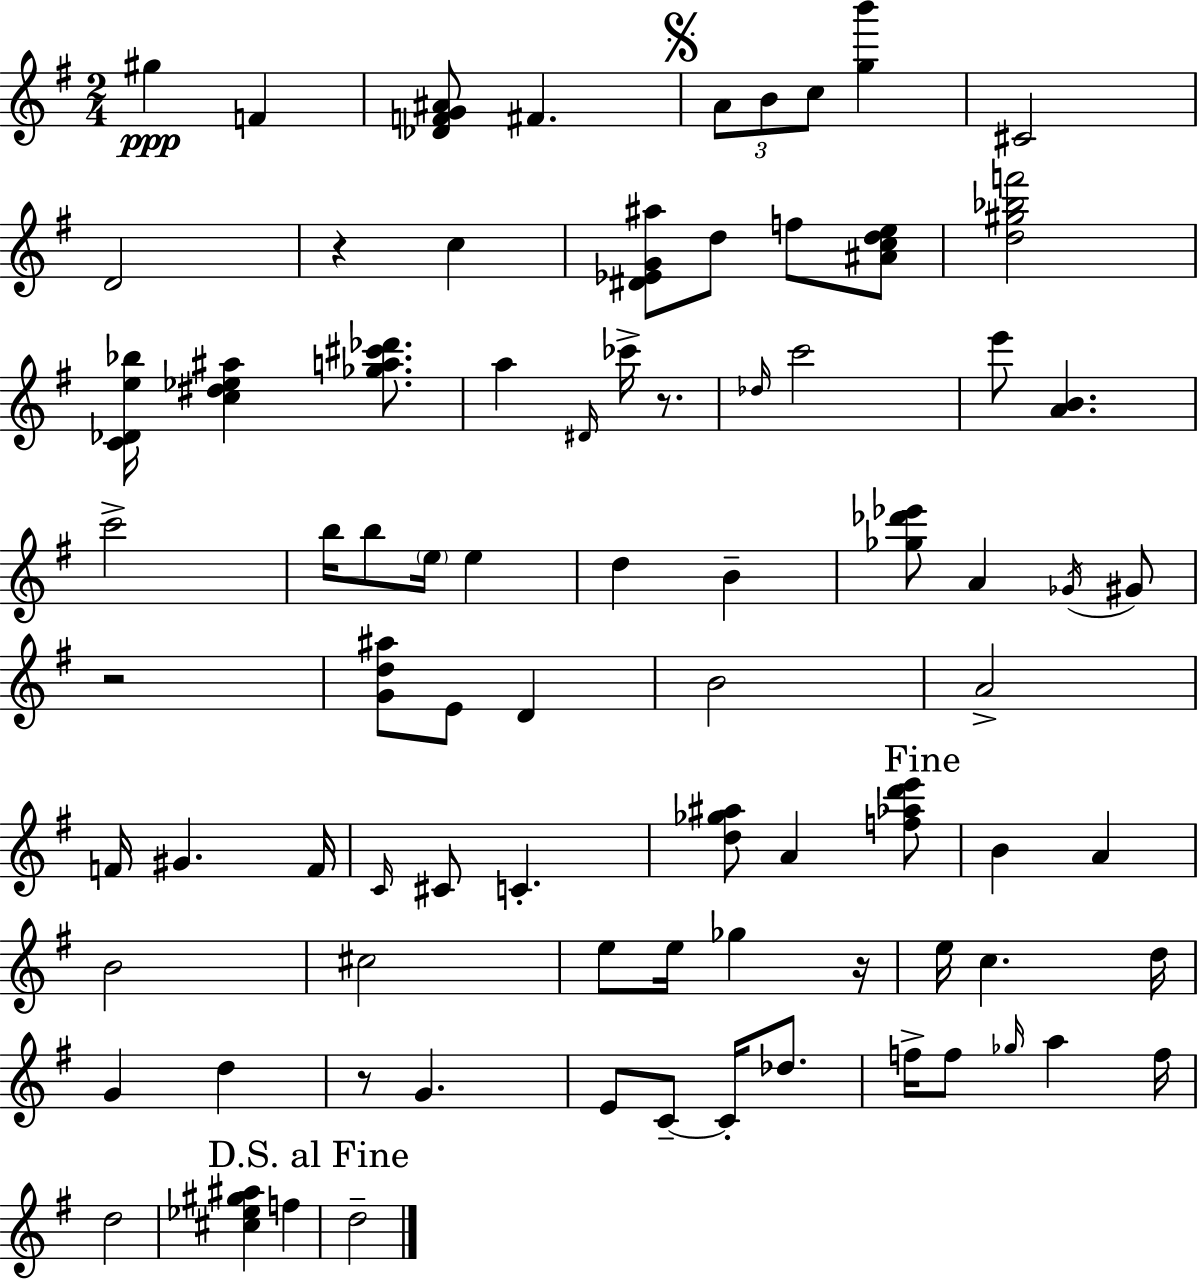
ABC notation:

X:1
T:
M:2/4
L:1/8
K:Em
!ppp!^g2 =F2 | [_D=FG^A] ^F3 !segno!| (3A B c [gb']2 | ^C4 |
D4 | z2 c2 | [^D_EG^a] =d =f [^Ac=d=e] | [d^g_b=f']4 |
[C_De_b]/2 [c^d_e^a]2 [_g=a^c'_d']3/2 | a2 {^D/2} !accent!_c'/2 z3/2 | {_d/2} c'4 | e' [AB]3 |
!accent!c'4 | b/2 b e/2 e2 | d2 !tenuto!B2 | [_g_d'_e'] A2 {/_G/2} ^G |
z4 | [Gd^a] E D2 | B4 | !accent!A4 |
=F/2 ^G3 =F/2 | {C/2} ^C .=C3 | [d_g^a] =A2 [=f_ad'e'] "^Fine"| B2 A2 |
B4 | ^c4 | e e/2 _g2 z/2 | e/2 c3 d/2 |
G2 d2 | z G3 | E !tenuto!C- .C/2 _d3/2 | !accent!=f/2 =f {_g/2} a2 =f/2 |
d4 | [^c_e^g^a]2 =f2 | !tenuto!d4 "^D.S. al Fine"|]